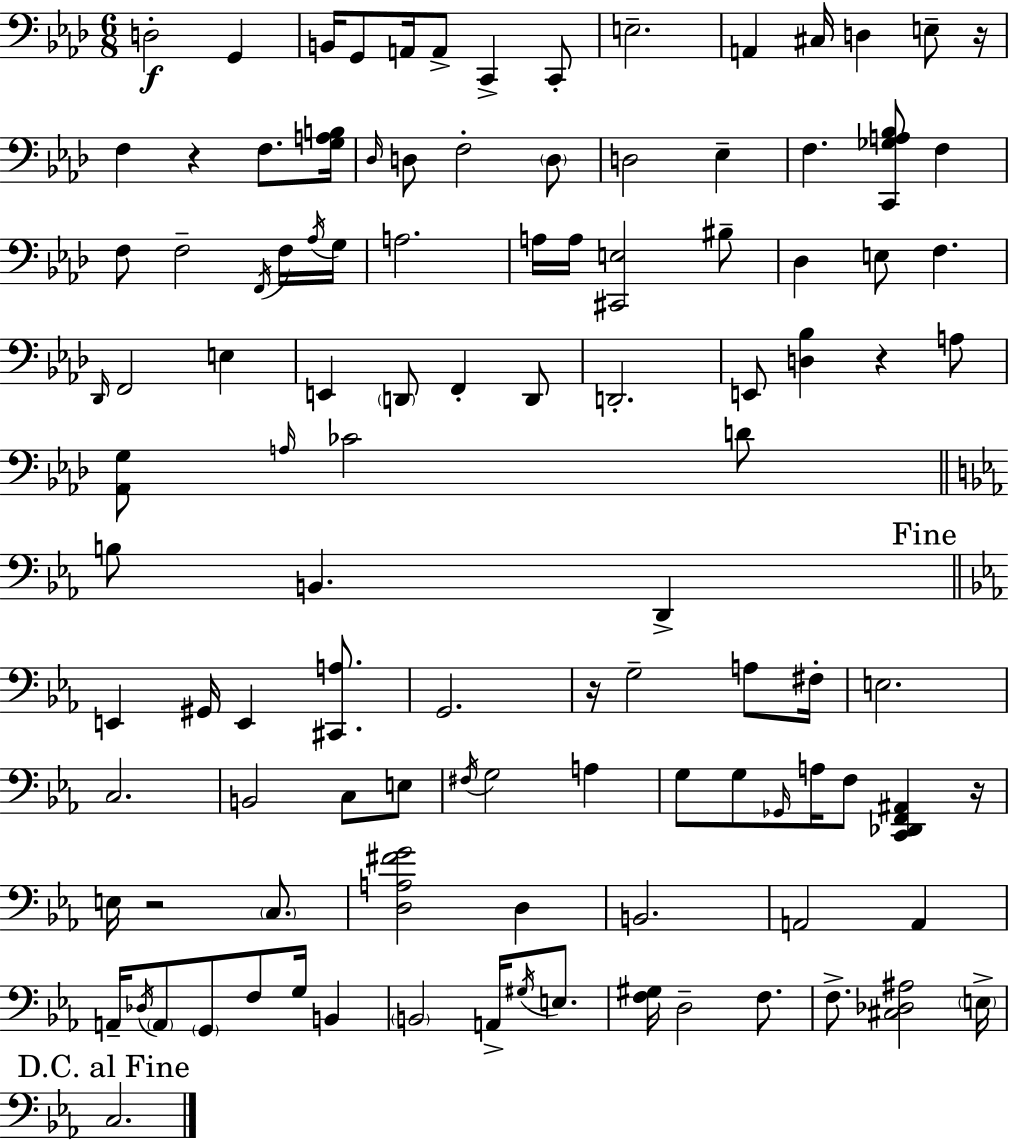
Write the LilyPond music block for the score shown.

{
  \clef bass
  \numericTimeSignature
  \time 6/8
  \key aes \major
  d2-.\f g,4 | b,16 g,8 a,16 a,8-> c,4-> c,8-. | e2.-- | a,4 cis16 d4 e8-- r16 | \break f4 r4 f8. <g a b>16 | \grace { des16 } d8 f2-. \parenthesize d8 | d2 ees4-- | f4. <c, ges a bes>8 f4 | \break f8 f2-- \acciaccatura { f,16 } f16 \acciaccatura { aes16 } g16 | a2. | a16 a16 <cis, e>2 bis8-- | des4 e8 f4. | \break \grace { des,16 } f,2 e4 | e,4 \parenthesize d,8 f,4-. d,8 | d,2.-. | e,8 <d bes>4 r4 a8 | \break <aes, g>8 \grace { a16 } ces'2 d'8 | \bar "||" \break \key c \minor b8 b,4. d,4-> | \once \override Score.RehearsalMark.break-visibility = #begin-of-line-invisible \once \override Score.RehearsalMark.self-alignment-X = #RIGHT \mark "Fine" \bar "||" \break \key ees \major e,4 gis,16 e,4 <cis, a>8. | g,2. | r16 g2-- a8 fis16-. | e2. | \break c2. | b,2 c8 e8 | \acciaccatura { fis16 } g2 a4 | g8 g8 \grace { ges,16 } a16 f8 <c, des, f, ais,>4 r16 | \break e16 r2 \parenthesize c8. | <d a fis' g'>2 d4 | b,2. | a,2 a,4 | \break a,16-- \acciaccatura { des16 } \parenthesize a,8 \parenthesize g,8 f8 g16 b,4 | \parenthesize b,2 a,16-> \acciaccatura { gis16 } e8. | <f gis>16 d2-- f8. | f8.-> <cis des ais>2 \parenthesize e16-> | \break c2. | \once \override Score.RehearsalMark.break-visibility = #begin-of-line-invisible \once \override Score.RehearsalMark.self-alignment-X = #RIGHT \mark "D.C. al Fine" \bar "|."
}